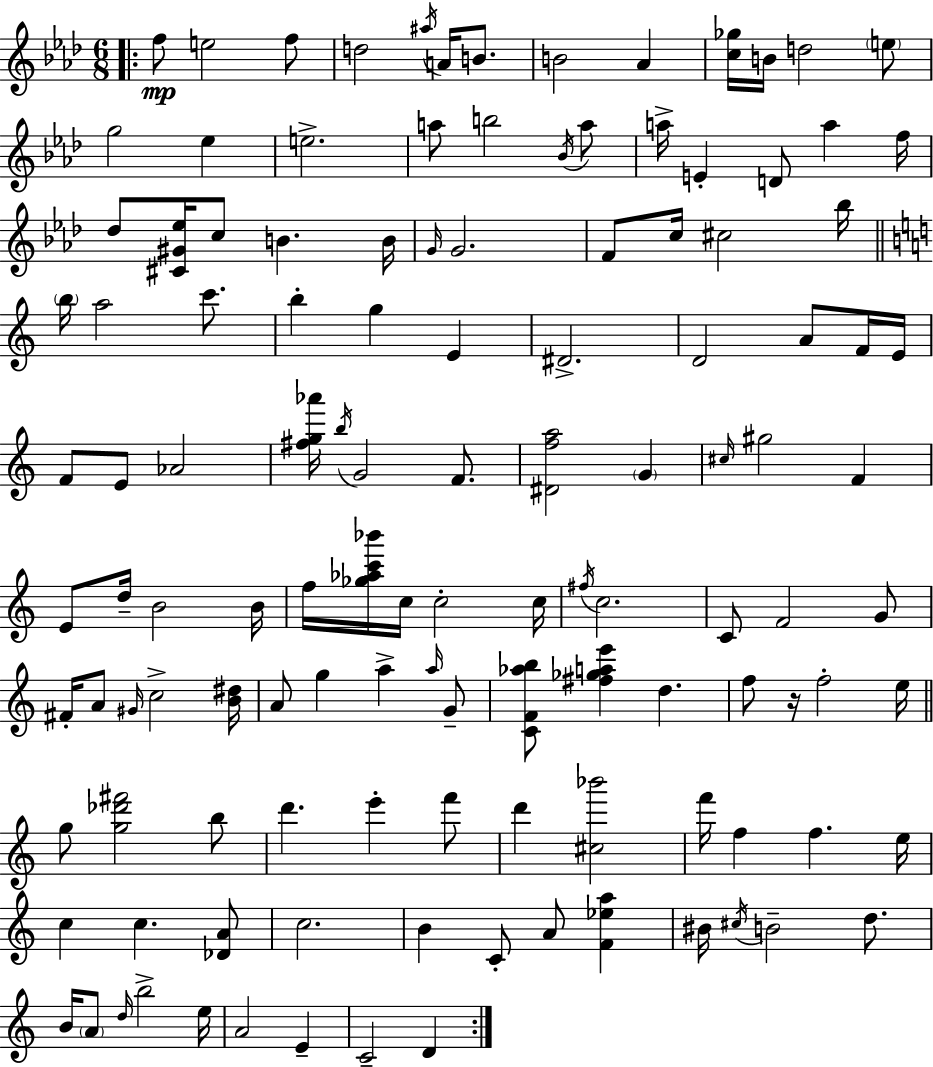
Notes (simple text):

F5/e E5/h F5/e D5/h {A#5/s} A4/s B4/e. B4/h Ab4/q [C5,Gb5]/s B4/s D5/h E5/e G5/h Eb5/q E5/h. A5/e B5/h {Bb4/s} A5/e A5/s E4/q D4/e A5/q F5/s Db5/e [C#4,G#4,Eb5]/s C5/e B4/q. B4/s {G4/s} G4/h. F4/e C5/s C#5/h Bb5/s B5/s A5/h C6/e. B5/q G5/q E4/q D#4/h. D4/h A4/e F4/s E4/s F4/e E4/e Ab4/h [F#5,G5,Ab6]/s {B5/s} G4/h F4/e. [D#4,F5,A5]/h G4/q {C#5/s} G#5/h F4/q E4/e D5/s B4/h B4/s F5/s [Gb5,Ab5,C6,Bb6]/s C5/s C5/h C5/s {F#5/s} C5/h. C4/e F4/h G4/e F#4/s A4/e {G#4/s} C5/h [B4,D#5]/s A4/e G5/q A5/q {A5/s} G4/e [C4,F4,Ab5,B5]/e [F#5,Gb5,A5,E6]/q D5/q. F5/e R/s F5/h E5/s G5/e [G5,Db6,F#6]/h B5/e D6/q. E6/q F6/e D6/q [C#5,Bb6]/h F6/s F5/q F5/q. E5/s C5/q C5/q. [Db4,A4]/e C5/h. B4/q C4/e A4/e [F4,Eb5,A5]/q B#4/s {C#5/s} B4/h D5/e. B4/s A4/e {D5/s} B5/h E5/s A4/h E4/q C4/h D4/q